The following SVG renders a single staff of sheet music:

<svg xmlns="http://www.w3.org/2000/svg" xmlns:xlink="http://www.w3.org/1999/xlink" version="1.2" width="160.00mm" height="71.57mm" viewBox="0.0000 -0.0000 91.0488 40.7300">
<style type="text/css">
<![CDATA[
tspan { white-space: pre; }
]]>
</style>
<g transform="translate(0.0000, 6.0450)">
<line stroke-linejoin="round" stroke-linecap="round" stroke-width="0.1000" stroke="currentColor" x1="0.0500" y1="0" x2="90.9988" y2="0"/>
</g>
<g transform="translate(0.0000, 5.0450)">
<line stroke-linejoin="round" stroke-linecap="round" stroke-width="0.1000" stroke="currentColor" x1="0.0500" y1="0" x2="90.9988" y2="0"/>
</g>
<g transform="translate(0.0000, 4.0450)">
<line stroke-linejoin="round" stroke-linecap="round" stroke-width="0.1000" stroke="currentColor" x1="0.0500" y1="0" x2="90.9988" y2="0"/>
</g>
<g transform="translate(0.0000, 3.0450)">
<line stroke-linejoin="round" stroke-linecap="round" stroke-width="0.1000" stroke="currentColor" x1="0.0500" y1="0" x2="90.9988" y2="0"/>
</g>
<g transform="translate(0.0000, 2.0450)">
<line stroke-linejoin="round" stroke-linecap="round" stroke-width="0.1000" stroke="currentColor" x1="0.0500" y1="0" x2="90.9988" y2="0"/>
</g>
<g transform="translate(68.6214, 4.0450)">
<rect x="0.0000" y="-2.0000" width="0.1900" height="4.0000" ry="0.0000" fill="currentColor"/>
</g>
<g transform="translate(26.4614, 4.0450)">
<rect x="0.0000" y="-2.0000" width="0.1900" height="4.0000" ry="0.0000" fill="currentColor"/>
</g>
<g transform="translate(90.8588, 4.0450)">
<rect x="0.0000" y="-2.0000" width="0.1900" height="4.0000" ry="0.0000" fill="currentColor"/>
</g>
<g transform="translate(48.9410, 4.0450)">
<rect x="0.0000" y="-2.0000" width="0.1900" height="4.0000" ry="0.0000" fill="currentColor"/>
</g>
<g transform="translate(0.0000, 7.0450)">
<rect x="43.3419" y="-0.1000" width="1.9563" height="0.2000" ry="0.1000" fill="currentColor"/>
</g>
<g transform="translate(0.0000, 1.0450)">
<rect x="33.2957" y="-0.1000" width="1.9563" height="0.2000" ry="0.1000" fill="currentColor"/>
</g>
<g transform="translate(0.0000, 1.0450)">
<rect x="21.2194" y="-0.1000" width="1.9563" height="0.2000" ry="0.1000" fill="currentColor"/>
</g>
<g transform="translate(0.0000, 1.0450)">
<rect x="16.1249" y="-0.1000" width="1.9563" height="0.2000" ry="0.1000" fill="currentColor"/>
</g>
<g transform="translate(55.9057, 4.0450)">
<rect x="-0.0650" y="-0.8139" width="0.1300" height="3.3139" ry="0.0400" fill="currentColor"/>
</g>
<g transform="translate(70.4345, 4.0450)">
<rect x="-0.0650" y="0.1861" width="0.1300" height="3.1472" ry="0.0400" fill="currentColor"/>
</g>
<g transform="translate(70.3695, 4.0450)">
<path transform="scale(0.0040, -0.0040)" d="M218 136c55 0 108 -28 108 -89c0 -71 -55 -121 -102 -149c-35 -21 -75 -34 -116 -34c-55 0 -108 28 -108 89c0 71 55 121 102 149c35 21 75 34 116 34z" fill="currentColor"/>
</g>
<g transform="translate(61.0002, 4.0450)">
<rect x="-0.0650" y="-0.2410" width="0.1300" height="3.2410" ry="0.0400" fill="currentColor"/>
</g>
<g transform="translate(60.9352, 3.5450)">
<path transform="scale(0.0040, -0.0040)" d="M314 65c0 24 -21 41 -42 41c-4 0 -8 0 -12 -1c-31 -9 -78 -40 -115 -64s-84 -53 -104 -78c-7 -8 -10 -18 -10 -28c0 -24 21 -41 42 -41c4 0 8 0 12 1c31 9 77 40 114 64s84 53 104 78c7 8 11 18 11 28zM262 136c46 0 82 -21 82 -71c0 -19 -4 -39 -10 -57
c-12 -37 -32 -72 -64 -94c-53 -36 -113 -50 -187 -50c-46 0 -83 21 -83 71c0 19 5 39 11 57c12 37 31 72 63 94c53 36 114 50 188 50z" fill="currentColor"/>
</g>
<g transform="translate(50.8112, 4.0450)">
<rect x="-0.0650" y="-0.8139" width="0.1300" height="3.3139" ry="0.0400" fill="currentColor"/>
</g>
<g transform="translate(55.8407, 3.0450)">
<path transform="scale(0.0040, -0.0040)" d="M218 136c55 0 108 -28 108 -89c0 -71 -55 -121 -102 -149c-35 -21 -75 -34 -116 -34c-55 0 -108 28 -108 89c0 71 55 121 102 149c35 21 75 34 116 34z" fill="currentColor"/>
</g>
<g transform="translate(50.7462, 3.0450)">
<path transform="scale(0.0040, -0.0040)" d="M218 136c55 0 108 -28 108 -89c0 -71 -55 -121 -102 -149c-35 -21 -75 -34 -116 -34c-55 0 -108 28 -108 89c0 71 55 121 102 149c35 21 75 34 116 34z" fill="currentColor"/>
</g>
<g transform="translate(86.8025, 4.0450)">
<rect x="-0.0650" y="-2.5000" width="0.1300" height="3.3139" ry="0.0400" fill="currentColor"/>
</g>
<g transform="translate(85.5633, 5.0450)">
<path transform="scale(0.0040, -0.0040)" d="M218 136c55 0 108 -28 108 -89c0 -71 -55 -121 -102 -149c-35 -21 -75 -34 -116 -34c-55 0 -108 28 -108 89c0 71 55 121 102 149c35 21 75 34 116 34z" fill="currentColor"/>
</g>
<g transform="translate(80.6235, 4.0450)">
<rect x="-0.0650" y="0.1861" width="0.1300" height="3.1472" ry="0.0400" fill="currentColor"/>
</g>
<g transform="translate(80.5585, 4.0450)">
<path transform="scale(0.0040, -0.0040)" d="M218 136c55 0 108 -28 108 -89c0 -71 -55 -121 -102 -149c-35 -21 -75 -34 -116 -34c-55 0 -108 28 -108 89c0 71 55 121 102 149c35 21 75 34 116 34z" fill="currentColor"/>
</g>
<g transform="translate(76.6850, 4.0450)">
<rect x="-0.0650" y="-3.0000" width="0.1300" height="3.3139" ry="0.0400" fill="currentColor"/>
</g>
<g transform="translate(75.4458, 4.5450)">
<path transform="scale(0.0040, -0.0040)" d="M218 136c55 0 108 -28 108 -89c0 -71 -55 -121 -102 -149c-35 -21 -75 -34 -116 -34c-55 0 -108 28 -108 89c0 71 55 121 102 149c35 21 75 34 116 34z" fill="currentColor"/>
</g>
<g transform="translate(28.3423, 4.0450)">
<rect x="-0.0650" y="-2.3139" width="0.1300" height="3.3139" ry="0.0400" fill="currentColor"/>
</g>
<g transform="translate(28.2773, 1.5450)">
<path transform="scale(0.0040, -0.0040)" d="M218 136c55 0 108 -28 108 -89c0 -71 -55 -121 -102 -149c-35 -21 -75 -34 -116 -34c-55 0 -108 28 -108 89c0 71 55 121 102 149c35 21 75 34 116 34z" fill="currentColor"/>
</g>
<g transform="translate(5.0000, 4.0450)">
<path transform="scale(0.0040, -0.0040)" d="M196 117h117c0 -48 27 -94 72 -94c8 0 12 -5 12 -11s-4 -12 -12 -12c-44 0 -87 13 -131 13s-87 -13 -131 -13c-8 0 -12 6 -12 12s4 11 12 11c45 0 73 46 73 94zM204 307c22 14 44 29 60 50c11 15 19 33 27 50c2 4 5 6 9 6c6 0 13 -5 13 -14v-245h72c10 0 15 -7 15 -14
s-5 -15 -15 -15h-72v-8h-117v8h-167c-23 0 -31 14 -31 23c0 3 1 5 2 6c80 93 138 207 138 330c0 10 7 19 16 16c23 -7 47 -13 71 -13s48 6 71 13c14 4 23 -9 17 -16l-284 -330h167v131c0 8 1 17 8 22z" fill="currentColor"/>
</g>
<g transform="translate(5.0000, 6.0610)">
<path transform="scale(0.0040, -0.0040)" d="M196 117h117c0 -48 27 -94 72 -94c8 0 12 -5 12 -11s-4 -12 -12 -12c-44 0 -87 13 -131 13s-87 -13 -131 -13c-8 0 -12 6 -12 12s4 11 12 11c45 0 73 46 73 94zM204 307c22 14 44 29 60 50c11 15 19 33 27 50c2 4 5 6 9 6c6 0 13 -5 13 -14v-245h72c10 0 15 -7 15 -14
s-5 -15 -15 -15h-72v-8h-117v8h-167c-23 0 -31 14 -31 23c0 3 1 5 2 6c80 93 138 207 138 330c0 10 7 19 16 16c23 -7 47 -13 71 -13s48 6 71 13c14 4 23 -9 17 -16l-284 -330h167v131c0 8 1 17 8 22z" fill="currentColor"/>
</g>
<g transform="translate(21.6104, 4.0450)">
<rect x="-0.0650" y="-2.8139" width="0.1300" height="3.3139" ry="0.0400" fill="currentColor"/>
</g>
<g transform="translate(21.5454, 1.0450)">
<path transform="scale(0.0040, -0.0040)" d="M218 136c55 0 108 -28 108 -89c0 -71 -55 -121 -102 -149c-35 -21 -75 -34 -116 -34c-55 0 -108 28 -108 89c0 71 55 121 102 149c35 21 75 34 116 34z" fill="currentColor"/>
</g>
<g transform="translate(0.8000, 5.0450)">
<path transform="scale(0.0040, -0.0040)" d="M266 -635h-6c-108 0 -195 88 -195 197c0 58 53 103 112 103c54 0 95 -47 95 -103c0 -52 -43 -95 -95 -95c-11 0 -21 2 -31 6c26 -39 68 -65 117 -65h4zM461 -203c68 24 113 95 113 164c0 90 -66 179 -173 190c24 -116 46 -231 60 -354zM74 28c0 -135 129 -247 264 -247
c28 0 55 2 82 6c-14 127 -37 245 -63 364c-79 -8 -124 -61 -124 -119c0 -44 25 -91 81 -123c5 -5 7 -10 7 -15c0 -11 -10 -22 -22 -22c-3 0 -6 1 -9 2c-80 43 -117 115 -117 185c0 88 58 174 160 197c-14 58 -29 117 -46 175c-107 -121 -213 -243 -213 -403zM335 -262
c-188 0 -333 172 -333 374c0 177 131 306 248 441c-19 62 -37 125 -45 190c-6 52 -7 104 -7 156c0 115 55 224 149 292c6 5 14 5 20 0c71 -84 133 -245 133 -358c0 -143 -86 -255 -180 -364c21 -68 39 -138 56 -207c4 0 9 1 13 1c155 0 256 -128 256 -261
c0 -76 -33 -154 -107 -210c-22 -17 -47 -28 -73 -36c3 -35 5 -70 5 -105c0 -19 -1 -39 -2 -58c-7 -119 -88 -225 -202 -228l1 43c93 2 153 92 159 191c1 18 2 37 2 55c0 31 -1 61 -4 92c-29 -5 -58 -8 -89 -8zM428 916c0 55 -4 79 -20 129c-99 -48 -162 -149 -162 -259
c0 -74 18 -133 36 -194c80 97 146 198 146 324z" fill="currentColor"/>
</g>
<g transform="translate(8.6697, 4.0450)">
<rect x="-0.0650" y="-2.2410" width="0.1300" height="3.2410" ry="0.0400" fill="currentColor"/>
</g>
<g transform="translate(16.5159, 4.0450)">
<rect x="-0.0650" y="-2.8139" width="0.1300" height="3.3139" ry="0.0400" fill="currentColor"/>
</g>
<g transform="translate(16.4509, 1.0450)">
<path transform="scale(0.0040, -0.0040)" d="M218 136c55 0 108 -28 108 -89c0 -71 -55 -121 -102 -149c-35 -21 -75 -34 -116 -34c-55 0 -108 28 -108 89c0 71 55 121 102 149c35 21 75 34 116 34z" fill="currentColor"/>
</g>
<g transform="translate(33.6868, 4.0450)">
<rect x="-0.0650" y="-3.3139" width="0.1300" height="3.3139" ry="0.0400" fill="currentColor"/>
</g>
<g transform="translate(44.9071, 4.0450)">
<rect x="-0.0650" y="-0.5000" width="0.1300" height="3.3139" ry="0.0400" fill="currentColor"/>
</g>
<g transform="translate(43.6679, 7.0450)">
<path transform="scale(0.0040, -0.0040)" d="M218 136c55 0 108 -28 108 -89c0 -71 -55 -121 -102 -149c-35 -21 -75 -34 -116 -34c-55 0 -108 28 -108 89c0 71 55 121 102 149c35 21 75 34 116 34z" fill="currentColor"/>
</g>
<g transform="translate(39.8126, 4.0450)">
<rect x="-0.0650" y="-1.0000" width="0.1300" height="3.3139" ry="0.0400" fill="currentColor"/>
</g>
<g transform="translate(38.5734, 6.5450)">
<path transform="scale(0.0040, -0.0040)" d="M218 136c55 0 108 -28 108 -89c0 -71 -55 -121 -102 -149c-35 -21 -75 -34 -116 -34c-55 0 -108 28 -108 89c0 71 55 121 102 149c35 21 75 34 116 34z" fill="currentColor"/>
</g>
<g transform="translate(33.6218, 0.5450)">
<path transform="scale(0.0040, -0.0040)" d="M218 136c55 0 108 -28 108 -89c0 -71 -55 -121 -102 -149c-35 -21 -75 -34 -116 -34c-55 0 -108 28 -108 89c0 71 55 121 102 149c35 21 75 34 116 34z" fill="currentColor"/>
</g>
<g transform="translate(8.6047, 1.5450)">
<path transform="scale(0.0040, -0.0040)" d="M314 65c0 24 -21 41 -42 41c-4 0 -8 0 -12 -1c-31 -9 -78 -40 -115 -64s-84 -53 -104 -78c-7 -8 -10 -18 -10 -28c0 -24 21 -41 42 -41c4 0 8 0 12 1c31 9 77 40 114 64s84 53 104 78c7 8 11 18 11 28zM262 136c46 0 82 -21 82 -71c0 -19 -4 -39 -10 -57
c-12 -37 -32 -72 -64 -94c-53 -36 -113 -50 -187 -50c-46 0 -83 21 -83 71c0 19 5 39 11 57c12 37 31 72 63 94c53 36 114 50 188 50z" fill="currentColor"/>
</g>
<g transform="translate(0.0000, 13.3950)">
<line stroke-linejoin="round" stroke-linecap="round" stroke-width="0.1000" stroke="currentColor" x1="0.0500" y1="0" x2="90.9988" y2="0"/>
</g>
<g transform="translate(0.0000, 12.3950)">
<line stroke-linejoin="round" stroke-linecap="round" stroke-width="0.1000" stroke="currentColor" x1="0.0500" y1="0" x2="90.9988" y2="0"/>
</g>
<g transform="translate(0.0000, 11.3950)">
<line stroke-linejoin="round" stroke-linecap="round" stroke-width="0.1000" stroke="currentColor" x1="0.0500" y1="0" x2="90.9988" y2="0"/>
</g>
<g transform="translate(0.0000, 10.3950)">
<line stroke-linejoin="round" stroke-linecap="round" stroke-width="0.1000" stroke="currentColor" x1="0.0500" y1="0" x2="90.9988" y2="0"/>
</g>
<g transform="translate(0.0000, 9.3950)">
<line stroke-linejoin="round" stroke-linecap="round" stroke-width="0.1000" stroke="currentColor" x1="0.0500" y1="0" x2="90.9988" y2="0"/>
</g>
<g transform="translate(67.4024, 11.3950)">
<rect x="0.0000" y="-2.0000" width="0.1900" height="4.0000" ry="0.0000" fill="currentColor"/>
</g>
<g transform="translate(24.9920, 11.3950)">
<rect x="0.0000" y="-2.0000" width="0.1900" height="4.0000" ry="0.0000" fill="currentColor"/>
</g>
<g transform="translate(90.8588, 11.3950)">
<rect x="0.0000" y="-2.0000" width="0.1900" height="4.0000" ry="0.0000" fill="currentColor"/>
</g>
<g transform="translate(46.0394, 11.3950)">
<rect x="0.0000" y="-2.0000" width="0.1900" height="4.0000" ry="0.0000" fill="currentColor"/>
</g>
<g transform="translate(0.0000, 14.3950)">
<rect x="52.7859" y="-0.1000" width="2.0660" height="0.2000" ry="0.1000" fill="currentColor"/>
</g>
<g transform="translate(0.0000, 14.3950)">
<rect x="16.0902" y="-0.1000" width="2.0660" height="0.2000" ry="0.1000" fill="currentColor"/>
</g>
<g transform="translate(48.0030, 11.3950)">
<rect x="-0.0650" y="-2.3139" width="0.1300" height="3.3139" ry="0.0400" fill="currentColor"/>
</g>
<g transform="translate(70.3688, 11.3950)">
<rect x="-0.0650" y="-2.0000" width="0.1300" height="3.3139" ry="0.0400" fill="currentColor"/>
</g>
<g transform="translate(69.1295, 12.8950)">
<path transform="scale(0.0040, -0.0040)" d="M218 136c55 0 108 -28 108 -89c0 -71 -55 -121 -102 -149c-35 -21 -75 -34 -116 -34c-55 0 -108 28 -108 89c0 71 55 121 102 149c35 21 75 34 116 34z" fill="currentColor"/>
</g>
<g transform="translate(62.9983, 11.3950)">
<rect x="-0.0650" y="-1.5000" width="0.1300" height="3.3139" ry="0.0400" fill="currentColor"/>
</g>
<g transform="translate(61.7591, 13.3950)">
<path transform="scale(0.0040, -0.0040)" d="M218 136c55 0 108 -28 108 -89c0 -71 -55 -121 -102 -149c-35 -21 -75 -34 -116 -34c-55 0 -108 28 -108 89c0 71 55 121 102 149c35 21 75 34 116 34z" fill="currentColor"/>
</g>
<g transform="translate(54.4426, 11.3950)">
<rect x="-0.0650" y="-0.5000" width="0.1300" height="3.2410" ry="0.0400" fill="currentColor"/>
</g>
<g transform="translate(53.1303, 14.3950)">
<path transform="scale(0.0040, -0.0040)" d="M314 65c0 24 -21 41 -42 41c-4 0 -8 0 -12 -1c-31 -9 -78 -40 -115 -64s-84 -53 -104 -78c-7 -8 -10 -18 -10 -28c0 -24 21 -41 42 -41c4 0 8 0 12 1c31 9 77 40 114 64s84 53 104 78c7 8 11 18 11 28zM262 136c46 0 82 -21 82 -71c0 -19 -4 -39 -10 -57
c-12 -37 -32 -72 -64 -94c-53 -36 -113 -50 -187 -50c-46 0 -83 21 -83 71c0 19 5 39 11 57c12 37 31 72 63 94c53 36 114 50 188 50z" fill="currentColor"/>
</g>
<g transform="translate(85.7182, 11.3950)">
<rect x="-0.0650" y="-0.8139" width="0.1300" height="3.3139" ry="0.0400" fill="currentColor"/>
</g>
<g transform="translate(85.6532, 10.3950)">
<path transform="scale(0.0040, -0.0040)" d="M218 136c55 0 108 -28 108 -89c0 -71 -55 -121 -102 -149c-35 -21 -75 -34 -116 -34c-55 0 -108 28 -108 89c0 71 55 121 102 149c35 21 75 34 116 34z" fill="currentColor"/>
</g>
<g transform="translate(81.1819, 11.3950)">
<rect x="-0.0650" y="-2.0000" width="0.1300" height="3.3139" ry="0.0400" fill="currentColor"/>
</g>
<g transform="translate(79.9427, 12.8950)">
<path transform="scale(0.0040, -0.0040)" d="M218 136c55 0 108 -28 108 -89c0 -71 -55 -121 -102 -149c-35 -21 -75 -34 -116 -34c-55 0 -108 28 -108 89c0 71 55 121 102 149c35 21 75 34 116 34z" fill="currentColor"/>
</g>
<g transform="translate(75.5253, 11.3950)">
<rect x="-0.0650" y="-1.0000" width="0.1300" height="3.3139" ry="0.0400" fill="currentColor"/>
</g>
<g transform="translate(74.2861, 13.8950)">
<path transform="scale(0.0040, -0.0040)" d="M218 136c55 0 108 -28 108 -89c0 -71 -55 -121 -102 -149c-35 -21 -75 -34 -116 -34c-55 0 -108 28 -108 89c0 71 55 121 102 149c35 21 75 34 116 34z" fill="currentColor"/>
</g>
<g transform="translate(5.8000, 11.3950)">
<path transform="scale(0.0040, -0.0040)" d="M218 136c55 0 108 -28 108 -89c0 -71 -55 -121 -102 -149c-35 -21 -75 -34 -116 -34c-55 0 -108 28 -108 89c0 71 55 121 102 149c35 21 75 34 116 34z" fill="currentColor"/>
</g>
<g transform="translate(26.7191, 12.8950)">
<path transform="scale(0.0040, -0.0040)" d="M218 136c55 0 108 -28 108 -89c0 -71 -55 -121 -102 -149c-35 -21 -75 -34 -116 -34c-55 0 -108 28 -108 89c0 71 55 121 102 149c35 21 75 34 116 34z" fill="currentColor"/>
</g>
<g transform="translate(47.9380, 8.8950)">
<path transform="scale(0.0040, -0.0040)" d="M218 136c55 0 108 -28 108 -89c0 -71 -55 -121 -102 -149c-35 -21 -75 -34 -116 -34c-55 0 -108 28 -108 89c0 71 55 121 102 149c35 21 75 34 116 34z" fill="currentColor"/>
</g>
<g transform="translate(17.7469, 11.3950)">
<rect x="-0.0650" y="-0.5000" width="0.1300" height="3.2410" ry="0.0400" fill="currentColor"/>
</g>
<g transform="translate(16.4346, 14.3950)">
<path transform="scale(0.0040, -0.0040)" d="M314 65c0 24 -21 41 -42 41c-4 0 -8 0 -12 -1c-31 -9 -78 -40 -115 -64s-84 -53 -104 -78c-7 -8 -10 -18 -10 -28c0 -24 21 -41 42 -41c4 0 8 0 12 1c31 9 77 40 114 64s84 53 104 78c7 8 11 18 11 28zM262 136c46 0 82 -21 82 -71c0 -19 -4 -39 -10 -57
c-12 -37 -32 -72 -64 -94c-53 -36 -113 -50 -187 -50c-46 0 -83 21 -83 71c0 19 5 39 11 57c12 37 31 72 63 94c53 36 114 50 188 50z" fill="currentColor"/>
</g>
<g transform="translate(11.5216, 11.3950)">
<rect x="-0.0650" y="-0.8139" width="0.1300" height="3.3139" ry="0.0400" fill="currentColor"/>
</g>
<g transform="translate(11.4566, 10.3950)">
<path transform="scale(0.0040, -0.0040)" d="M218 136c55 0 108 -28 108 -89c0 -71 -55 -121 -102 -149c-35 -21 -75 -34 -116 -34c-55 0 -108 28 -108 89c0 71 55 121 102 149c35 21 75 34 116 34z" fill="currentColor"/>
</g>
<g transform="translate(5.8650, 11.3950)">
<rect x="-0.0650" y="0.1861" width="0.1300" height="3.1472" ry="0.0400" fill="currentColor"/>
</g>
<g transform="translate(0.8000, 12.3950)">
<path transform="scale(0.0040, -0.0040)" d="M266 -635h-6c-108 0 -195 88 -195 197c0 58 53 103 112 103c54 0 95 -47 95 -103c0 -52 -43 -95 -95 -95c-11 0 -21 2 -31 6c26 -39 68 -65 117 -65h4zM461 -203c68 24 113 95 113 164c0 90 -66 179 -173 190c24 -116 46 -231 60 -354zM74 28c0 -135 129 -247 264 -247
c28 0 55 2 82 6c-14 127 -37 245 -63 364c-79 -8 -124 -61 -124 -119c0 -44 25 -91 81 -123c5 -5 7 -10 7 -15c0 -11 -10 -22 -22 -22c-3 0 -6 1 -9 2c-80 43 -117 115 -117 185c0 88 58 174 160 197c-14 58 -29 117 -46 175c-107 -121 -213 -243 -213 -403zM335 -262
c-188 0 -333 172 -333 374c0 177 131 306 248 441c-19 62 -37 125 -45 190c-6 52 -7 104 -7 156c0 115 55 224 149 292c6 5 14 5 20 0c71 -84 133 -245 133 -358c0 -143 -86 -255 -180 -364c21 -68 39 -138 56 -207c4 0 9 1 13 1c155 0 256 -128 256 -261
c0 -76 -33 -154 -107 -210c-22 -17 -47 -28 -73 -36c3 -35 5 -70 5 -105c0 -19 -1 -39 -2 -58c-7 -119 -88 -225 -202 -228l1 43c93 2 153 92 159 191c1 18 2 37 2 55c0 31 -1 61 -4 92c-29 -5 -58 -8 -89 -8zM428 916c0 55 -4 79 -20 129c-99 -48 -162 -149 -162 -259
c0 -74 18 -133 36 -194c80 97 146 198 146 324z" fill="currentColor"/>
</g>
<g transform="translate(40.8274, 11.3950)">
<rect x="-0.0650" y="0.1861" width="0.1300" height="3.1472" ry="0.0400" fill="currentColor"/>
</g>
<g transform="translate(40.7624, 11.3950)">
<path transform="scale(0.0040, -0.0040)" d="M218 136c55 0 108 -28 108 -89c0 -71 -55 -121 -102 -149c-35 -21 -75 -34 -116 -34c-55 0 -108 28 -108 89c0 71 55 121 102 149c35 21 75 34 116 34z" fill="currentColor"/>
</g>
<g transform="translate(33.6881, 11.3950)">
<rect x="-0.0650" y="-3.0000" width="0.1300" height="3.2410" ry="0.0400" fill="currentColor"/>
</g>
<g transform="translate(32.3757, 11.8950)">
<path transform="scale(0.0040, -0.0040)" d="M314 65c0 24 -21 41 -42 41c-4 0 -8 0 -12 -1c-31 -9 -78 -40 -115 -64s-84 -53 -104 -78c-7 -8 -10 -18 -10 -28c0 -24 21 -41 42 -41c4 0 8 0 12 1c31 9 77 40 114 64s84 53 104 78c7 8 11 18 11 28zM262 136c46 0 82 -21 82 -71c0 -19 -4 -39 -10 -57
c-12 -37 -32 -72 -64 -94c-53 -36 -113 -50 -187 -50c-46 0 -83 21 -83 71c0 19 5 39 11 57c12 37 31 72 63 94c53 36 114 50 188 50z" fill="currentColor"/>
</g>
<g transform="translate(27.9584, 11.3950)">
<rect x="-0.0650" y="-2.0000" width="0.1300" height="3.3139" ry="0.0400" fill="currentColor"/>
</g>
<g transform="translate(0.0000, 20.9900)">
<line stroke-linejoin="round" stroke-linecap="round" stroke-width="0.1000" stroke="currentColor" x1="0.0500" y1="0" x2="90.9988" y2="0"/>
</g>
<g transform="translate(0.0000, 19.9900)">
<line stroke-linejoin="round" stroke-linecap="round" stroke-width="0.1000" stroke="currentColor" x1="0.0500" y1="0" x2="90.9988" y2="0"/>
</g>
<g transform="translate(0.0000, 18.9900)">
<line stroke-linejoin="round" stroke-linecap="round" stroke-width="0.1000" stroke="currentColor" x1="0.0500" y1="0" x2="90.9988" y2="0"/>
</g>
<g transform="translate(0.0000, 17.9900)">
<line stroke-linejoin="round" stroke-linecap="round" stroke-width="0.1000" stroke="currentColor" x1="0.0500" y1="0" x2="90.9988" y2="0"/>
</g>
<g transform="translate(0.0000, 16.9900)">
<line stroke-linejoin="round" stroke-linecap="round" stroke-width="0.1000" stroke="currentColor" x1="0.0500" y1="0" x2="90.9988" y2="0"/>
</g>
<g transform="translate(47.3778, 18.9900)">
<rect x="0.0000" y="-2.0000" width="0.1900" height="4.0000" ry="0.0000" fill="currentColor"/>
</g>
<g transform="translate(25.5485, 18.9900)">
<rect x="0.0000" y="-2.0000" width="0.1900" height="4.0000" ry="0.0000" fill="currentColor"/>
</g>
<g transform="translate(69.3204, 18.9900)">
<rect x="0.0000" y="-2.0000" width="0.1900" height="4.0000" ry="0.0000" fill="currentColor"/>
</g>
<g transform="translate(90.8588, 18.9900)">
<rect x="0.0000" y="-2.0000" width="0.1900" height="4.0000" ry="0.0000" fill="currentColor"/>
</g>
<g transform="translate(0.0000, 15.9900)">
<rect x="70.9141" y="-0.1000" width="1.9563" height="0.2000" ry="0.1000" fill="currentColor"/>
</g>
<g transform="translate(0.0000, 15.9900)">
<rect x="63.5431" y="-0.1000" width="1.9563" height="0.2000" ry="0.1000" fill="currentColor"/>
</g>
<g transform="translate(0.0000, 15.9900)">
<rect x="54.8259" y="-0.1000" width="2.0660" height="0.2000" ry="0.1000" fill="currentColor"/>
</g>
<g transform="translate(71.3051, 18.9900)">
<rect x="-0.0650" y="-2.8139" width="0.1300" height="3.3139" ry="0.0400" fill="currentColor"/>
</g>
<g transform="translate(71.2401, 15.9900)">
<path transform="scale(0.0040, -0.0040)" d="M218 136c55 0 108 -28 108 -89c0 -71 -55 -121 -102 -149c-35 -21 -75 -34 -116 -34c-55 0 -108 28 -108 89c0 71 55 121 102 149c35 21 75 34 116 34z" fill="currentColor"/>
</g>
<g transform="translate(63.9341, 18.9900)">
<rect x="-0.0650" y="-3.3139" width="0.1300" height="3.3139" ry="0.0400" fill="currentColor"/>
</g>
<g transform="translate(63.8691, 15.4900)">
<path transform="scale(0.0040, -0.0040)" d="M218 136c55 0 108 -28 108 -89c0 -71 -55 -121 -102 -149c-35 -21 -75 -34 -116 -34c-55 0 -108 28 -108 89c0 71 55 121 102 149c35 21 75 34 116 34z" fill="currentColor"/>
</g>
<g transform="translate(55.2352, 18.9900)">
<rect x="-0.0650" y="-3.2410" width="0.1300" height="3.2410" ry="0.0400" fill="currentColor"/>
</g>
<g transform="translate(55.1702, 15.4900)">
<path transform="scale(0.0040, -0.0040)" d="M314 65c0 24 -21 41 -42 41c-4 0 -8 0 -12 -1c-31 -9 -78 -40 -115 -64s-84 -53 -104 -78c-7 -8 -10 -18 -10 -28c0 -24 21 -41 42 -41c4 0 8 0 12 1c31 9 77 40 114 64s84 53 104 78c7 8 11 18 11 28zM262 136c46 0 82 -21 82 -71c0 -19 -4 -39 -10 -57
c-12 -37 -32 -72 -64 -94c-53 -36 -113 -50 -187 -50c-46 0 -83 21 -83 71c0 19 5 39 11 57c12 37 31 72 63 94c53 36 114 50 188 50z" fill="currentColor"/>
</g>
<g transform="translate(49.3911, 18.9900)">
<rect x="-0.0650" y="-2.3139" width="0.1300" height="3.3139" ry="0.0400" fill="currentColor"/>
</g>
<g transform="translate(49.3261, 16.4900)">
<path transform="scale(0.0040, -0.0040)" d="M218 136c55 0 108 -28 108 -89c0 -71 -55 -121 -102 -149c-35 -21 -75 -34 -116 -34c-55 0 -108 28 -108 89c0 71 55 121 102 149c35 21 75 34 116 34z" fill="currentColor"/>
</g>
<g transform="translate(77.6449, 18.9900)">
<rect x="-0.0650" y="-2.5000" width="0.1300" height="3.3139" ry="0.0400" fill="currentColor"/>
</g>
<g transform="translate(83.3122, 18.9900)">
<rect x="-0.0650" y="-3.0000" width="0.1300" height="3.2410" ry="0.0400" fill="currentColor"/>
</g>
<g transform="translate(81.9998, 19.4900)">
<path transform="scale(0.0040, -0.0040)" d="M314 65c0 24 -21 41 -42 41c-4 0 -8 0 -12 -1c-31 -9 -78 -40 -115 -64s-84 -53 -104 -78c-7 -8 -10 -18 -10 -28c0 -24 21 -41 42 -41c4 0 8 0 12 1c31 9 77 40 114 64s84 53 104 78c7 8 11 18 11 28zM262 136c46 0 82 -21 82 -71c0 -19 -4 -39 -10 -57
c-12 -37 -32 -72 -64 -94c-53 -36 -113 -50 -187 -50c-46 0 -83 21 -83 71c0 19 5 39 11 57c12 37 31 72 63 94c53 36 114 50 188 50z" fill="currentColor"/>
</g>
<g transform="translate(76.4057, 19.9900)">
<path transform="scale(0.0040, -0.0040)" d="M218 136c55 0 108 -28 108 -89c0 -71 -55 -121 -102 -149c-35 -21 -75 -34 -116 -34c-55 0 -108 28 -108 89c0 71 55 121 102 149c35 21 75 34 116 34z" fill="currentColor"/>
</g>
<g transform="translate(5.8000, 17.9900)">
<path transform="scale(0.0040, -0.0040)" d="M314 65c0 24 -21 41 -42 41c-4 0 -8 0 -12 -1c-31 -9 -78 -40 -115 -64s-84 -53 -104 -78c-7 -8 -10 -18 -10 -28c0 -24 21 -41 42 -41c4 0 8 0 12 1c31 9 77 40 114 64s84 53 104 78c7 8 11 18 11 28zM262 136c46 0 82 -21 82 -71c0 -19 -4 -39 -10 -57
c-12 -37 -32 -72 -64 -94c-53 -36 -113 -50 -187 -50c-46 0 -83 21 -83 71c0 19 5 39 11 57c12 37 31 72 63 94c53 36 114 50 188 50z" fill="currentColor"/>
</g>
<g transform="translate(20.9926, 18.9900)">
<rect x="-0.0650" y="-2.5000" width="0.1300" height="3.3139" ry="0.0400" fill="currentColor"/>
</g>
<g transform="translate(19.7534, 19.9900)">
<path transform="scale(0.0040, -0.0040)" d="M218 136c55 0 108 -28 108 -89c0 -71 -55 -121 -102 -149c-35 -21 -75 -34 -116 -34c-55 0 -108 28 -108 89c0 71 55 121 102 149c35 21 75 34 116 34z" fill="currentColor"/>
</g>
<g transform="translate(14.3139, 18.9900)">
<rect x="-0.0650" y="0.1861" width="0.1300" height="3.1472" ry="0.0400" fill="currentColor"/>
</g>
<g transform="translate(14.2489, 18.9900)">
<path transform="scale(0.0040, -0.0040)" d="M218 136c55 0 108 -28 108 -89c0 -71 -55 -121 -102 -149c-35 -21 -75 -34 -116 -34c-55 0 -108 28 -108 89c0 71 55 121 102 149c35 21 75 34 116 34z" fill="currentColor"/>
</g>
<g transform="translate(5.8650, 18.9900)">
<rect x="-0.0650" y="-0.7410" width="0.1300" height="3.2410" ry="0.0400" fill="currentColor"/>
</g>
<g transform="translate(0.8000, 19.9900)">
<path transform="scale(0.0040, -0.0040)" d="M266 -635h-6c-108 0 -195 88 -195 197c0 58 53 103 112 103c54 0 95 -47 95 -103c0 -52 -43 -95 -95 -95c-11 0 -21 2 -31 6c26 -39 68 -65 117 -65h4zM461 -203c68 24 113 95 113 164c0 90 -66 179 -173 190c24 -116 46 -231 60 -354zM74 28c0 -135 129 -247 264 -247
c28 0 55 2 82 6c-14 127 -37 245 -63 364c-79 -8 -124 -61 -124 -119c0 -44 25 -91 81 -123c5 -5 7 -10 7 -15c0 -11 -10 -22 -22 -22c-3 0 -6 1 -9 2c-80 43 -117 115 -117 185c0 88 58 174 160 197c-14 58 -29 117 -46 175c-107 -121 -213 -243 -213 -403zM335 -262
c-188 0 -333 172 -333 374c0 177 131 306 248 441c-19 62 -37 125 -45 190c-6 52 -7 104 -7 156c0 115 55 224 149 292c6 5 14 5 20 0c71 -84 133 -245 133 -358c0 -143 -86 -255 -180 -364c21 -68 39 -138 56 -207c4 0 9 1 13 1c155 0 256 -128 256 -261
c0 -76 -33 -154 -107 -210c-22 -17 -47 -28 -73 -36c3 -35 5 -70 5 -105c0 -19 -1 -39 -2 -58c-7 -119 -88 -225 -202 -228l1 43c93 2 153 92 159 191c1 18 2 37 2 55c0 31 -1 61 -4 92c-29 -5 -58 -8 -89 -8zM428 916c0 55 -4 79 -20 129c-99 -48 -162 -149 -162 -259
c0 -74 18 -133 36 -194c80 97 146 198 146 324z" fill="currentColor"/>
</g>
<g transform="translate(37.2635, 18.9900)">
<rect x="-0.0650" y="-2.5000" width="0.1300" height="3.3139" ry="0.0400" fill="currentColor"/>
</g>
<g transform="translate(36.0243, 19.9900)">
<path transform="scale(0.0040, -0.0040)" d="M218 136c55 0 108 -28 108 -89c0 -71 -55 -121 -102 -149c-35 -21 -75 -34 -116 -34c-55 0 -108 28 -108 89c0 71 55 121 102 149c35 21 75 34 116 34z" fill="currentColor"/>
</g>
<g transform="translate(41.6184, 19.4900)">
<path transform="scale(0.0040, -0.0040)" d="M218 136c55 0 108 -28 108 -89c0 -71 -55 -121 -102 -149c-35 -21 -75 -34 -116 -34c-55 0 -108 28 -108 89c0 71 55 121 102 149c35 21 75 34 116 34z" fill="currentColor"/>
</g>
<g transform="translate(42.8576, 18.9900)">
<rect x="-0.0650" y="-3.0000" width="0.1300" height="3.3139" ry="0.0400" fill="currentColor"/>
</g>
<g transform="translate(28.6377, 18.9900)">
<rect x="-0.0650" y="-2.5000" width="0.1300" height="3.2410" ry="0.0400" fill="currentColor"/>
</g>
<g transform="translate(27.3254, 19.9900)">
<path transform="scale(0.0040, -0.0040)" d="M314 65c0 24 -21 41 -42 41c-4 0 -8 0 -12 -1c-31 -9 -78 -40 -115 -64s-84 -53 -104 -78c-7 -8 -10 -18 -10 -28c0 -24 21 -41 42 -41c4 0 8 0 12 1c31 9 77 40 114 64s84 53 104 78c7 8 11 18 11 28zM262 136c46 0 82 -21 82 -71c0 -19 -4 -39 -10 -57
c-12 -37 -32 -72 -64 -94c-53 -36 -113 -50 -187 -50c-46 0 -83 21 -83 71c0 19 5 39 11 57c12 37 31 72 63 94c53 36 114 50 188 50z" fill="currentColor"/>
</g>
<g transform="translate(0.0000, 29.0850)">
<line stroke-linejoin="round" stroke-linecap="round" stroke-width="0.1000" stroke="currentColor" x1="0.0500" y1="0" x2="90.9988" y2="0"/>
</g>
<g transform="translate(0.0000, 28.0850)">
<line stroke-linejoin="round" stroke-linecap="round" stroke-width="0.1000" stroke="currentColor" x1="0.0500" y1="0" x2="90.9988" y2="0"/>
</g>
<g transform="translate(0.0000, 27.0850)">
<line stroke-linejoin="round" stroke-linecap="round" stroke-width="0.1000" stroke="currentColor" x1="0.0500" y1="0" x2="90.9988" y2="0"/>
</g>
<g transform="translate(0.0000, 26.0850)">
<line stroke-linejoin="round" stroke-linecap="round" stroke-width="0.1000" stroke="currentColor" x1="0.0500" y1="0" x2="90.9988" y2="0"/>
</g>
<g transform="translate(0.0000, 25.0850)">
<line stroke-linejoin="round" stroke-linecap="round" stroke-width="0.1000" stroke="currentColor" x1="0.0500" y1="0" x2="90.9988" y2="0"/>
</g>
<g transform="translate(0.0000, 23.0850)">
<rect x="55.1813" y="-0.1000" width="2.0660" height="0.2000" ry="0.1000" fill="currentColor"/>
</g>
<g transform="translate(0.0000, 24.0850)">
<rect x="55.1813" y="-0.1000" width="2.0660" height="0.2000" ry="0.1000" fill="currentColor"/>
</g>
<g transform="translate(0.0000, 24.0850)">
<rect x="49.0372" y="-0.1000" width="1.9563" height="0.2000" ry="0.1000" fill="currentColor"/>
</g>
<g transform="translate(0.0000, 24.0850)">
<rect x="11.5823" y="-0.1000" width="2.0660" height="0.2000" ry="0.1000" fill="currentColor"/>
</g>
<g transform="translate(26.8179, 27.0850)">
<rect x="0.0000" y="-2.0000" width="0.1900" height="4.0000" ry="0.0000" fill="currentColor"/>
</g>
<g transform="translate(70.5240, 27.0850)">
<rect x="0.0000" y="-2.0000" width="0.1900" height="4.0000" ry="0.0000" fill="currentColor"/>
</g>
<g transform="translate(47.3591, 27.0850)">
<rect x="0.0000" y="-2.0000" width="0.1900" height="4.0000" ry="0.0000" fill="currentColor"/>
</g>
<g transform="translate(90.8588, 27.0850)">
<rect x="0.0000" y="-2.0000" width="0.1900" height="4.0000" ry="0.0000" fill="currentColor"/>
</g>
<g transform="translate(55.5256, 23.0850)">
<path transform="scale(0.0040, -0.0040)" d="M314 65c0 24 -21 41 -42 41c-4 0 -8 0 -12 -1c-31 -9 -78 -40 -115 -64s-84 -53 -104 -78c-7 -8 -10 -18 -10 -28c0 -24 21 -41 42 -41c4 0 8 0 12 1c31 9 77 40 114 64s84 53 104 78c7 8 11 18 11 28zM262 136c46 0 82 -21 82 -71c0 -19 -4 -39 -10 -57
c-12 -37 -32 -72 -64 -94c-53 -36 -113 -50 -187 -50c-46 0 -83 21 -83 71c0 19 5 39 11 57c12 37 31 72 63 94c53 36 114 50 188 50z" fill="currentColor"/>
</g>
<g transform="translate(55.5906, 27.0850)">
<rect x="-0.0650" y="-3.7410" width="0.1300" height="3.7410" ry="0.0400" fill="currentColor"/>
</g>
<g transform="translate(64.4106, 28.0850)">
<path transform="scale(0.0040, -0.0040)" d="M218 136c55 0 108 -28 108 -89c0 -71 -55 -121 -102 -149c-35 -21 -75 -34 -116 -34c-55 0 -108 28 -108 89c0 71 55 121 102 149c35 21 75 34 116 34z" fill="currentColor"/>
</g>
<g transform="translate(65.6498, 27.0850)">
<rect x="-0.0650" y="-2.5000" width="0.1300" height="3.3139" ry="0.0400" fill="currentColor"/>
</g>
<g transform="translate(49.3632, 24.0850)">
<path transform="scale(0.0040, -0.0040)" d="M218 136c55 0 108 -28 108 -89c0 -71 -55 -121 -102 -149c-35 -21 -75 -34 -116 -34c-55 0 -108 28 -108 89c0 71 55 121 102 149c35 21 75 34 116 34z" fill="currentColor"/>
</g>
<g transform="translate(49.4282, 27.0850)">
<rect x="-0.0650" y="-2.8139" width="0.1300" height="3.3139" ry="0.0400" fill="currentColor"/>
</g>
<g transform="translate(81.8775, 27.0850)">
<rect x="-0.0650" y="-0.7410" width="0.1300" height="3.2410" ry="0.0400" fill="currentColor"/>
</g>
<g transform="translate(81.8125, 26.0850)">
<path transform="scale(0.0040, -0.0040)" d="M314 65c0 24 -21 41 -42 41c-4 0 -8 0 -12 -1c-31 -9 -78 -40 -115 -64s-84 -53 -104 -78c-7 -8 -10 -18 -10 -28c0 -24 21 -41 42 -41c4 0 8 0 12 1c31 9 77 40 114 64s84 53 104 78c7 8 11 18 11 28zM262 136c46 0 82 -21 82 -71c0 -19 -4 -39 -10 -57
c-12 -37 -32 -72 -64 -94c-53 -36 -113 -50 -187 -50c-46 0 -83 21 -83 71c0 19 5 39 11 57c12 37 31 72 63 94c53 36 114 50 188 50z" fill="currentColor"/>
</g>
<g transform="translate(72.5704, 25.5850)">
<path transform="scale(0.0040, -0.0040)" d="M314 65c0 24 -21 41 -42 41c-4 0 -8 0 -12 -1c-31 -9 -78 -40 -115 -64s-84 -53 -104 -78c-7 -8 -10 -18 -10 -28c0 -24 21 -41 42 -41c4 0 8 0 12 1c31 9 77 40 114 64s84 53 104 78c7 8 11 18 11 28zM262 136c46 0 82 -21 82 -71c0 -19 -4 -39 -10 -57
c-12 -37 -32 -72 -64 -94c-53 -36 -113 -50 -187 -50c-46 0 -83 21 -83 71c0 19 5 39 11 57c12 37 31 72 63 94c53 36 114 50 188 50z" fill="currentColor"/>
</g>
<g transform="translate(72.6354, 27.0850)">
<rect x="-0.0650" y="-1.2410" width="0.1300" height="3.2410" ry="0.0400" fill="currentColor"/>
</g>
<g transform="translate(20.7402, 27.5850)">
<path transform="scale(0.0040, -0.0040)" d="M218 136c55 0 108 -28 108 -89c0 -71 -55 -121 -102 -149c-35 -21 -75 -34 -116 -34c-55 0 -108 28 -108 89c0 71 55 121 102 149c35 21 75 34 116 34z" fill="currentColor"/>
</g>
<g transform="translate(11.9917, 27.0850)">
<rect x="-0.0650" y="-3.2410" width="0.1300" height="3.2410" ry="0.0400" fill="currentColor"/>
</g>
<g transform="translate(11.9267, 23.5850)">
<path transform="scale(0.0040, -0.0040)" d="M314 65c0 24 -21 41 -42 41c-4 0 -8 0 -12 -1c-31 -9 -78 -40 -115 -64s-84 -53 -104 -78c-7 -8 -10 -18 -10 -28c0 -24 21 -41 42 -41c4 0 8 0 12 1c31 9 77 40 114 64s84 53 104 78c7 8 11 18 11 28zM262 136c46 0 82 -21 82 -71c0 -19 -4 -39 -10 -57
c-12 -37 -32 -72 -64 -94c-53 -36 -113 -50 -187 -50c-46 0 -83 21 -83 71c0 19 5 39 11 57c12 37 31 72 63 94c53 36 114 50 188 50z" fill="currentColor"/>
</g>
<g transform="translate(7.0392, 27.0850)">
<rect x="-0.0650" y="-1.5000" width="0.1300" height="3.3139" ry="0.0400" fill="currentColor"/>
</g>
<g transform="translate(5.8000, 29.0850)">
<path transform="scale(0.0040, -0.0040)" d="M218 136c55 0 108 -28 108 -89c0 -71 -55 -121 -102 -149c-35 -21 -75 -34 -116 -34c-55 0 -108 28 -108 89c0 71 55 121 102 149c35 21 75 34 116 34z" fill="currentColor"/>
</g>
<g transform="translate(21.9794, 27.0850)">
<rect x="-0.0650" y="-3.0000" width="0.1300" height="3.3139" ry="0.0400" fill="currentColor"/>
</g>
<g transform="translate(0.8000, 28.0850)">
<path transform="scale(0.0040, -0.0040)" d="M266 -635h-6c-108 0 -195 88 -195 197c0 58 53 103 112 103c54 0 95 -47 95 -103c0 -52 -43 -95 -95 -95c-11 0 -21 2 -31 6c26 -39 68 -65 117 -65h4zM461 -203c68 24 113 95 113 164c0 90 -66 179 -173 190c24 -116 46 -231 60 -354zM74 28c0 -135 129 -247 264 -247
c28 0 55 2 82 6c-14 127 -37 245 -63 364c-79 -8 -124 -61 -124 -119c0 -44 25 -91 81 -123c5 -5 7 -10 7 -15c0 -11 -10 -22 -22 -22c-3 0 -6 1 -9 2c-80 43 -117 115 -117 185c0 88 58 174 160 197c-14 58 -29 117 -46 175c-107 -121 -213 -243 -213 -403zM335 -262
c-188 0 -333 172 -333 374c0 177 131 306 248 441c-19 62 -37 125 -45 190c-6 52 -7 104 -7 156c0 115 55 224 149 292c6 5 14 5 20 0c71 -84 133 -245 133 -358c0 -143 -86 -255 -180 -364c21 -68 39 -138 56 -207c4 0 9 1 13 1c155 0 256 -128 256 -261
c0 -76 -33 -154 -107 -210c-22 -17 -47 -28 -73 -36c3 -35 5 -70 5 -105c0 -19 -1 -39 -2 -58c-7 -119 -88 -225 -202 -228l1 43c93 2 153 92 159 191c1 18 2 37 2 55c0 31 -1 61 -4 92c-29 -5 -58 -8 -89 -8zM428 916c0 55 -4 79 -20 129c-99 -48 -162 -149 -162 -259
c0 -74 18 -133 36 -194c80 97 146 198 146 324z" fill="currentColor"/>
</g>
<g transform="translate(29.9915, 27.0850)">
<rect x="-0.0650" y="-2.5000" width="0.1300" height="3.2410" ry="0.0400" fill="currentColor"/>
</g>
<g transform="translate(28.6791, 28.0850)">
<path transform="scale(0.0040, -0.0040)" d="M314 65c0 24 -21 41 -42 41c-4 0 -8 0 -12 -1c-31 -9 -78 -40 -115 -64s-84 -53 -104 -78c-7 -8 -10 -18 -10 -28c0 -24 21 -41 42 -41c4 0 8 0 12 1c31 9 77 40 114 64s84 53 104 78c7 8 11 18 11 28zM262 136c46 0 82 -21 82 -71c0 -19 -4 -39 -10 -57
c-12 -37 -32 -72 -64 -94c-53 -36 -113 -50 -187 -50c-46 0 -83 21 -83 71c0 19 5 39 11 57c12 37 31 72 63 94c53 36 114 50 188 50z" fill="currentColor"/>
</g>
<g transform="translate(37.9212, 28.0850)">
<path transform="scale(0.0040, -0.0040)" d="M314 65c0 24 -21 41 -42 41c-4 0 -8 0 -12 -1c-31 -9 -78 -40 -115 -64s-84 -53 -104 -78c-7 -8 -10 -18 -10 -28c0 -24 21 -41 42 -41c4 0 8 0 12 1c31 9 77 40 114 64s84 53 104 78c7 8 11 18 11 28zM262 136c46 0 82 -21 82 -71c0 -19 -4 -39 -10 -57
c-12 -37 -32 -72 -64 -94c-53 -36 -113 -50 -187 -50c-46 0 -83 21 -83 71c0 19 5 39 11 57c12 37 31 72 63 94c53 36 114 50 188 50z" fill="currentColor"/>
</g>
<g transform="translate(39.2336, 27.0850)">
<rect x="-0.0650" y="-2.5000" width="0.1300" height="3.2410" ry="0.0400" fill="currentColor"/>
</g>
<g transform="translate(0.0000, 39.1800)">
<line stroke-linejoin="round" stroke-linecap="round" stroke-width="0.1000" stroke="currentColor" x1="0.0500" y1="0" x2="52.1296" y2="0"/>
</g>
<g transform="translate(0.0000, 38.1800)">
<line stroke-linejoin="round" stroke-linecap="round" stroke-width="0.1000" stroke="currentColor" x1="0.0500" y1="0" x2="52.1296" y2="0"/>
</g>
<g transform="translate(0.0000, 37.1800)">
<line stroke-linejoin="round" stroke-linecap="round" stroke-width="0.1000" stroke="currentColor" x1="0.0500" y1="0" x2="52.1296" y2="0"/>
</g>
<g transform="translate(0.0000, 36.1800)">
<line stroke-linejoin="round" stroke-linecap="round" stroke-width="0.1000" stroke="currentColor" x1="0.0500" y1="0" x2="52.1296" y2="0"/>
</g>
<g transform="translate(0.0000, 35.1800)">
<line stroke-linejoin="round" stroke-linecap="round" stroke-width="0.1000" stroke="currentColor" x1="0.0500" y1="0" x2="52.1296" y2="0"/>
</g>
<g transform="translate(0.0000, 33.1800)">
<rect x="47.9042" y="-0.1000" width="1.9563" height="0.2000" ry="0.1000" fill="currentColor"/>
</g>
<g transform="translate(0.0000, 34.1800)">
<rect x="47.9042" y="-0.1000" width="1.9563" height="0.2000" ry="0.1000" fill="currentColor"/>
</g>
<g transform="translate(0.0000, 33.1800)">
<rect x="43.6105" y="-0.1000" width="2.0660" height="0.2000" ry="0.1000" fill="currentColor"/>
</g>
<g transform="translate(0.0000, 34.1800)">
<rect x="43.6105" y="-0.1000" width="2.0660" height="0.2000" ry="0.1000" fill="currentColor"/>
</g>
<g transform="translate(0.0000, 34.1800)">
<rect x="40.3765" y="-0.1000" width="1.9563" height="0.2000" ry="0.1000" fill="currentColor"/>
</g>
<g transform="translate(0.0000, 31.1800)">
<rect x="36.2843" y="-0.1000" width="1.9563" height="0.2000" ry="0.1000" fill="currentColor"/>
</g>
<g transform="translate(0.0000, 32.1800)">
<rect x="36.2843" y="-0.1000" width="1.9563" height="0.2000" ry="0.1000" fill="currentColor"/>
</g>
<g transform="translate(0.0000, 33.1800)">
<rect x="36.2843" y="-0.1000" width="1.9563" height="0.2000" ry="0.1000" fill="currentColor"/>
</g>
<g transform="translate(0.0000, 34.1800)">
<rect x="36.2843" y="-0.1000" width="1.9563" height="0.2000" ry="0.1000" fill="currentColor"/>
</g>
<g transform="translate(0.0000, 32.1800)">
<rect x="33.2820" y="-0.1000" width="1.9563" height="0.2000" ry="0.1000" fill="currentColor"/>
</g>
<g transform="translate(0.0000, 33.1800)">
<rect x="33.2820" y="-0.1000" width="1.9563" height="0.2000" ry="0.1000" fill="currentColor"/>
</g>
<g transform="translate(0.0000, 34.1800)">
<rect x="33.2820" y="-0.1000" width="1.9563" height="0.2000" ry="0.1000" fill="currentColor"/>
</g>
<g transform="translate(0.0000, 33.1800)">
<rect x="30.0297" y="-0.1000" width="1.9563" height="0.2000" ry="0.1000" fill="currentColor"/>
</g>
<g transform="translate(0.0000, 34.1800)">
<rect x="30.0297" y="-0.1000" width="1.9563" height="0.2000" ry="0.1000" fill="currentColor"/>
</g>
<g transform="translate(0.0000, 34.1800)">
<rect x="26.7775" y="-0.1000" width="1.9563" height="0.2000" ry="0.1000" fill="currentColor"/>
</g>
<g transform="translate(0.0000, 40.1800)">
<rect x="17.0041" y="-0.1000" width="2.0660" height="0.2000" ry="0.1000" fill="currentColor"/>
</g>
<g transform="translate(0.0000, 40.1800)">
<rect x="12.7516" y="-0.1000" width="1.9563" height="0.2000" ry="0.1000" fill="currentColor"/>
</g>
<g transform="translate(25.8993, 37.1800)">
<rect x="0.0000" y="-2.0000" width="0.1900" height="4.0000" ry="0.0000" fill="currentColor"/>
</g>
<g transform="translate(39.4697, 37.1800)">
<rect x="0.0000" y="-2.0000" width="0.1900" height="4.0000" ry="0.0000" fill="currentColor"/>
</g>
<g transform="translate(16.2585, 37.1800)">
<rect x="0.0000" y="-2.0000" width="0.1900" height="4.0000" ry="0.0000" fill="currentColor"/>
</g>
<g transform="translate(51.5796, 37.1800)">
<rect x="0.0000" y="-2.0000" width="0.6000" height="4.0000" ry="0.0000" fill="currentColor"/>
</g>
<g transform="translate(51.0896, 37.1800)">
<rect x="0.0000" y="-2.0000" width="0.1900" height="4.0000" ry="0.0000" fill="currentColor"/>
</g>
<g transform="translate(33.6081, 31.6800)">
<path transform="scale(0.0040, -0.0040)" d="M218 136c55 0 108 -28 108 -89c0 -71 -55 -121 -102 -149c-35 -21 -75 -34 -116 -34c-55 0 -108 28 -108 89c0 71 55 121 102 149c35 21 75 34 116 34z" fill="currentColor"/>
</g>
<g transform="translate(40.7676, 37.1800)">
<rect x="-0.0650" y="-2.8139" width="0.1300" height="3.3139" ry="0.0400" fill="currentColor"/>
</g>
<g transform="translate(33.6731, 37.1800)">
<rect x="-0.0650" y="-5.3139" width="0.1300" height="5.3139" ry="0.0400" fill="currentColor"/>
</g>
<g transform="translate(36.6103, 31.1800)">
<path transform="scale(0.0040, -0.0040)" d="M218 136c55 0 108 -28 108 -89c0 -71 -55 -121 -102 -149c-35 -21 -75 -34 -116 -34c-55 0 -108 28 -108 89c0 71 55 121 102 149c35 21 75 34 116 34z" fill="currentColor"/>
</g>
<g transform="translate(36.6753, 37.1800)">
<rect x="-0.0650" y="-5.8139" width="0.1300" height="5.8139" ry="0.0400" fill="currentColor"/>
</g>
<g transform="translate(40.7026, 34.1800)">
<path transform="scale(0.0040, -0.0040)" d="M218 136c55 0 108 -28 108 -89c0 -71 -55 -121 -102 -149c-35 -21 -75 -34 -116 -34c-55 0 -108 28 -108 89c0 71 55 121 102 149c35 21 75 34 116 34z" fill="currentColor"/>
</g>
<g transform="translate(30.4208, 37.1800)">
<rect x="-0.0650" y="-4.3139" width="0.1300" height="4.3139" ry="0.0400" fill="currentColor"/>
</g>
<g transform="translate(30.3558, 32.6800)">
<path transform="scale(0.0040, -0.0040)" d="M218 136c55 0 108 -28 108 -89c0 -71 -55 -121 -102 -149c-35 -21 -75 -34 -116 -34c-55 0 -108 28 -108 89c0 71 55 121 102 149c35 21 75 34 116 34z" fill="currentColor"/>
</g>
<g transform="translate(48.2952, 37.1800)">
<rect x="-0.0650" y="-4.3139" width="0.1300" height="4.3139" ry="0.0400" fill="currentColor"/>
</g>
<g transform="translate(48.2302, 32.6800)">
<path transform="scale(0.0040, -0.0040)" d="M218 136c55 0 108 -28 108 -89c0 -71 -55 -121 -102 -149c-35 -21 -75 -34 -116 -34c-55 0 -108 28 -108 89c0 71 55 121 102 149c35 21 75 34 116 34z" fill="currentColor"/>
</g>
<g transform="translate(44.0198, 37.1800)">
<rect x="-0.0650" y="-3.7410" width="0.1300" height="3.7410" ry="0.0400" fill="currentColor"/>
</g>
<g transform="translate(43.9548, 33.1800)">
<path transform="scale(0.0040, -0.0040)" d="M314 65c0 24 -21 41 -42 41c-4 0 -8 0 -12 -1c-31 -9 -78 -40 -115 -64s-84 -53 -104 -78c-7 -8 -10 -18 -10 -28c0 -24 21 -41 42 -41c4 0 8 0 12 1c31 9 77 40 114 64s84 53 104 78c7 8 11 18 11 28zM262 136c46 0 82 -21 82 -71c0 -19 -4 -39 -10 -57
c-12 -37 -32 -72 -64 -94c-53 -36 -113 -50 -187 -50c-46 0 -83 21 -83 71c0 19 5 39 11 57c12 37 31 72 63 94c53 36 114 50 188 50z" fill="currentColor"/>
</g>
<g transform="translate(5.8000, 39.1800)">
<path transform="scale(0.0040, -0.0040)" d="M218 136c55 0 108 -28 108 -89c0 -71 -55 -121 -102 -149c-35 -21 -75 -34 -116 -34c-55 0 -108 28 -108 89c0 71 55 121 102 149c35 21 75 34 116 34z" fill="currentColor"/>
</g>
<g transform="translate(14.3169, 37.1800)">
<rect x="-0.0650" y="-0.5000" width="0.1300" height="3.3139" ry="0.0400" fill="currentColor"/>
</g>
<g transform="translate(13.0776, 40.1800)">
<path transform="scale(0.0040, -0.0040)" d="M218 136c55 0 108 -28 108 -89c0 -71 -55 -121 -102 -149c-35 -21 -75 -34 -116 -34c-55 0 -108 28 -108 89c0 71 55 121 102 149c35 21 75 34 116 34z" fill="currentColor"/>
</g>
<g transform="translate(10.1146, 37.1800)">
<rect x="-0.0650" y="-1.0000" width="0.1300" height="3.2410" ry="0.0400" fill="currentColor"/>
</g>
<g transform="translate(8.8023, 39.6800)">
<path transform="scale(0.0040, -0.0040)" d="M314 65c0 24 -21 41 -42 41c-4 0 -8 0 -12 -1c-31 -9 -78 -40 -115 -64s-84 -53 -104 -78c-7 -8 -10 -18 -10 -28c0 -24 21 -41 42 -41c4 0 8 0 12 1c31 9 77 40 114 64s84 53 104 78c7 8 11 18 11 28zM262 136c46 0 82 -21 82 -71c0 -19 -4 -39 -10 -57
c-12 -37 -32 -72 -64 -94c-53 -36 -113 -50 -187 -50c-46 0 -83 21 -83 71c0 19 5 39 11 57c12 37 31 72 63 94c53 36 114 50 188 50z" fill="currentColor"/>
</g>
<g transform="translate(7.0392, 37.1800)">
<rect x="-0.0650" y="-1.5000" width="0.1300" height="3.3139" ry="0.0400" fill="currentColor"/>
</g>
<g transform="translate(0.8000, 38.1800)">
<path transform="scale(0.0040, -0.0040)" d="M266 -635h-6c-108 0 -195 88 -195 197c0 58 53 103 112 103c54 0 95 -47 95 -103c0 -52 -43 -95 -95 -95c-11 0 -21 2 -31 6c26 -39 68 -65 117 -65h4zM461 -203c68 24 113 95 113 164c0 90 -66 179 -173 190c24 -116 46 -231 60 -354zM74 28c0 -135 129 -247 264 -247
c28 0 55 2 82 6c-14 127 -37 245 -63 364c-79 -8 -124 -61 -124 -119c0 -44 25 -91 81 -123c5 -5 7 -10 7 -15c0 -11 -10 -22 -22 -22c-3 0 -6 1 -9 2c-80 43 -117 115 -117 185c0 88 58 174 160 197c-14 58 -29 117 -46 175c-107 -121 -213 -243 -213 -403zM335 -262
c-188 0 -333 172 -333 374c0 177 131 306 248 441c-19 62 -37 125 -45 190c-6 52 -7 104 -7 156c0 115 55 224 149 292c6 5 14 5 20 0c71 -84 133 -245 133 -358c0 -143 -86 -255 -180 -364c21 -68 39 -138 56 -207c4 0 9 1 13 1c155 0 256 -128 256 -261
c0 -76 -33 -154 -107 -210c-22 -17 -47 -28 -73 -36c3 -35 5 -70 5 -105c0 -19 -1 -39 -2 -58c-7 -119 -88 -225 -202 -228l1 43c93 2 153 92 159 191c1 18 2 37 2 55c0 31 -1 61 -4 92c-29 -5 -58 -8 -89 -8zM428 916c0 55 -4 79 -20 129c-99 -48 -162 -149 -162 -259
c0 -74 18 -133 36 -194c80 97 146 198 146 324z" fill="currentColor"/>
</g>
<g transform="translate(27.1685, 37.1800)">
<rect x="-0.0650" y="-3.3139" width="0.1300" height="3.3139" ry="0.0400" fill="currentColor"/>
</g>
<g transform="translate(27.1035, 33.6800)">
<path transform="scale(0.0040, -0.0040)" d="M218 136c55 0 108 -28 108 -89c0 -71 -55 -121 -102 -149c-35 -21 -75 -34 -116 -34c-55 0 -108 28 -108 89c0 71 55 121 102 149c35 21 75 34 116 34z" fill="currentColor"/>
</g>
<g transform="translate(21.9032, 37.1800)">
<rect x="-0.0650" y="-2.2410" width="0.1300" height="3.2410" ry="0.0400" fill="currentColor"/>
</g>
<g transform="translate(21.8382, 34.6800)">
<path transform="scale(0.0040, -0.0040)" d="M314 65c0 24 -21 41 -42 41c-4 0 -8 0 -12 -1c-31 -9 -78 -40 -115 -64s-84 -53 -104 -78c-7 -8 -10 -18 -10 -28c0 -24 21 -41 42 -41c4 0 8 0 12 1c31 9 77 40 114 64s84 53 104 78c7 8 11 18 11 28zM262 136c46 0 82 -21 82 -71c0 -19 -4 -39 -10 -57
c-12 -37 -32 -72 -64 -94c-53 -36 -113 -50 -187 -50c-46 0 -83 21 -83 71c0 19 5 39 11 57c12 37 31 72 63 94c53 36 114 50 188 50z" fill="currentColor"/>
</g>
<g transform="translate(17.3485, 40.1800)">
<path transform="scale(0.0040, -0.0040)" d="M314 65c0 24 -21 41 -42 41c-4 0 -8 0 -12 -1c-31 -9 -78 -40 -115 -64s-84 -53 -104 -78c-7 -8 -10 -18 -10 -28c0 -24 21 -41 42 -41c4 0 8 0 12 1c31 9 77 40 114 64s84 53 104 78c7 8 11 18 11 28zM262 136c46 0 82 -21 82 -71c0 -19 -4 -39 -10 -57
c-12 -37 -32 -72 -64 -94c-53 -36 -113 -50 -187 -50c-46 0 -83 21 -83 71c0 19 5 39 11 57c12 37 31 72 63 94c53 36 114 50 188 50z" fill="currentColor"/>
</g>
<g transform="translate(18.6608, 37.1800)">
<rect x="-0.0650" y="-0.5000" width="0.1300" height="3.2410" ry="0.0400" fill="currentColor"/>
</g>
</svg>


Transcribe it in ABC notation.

X:1
T:
M:4/4
L:1/8
K:C
g4 a2 a2 | g2 b2 D2 C2 | d2 d2 c4 | B2 A2 B2 G2 |
B2 d2 C4 | F2 A4 B2 | g2 C4 E2 | F2 D2 F2 d2 |
d4 B2 G2 | G4 G2 A2 | g2 b4 b2 | a2 G2 A4 |
E2 b4 A2 | G4 G4 | a2 c'4 G2 | e4 d4 |
E2 D4 C2 | C4 g4 | b2 d'2 f'2 g'2 | a2 c'4 d'2 |]